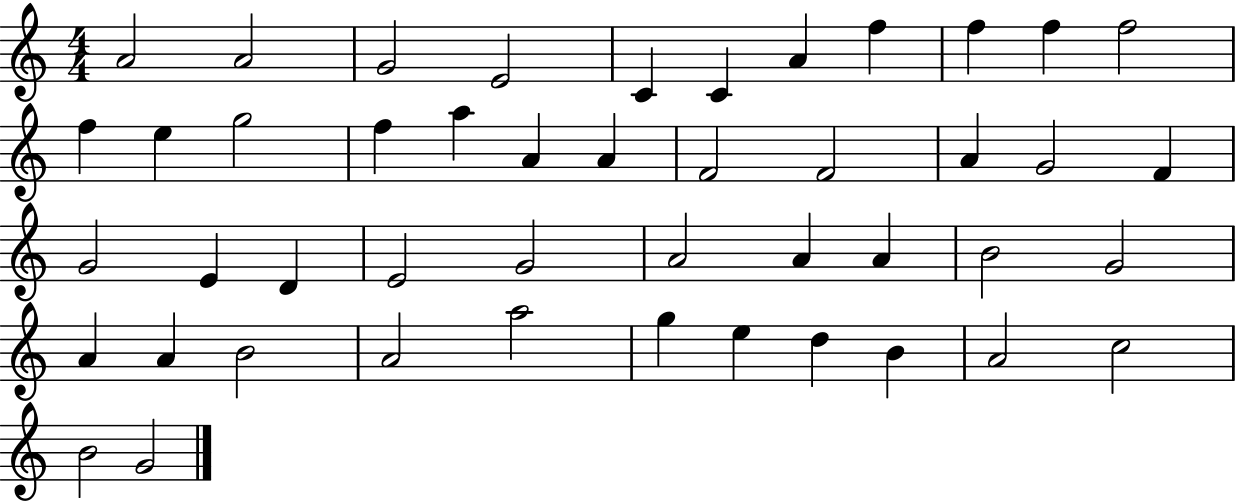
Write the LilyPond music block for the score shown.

{
  \clef treble
  \numericTimeSignature
  \time 4/4
  \key c \major
  a'2 a'2 | g'2 e'2 | c'4 c'4 a'4 f''4 | f''4 f''4 f''2 | \break f''4 e''4 g''2 | f''4 a''4 a'4 a'4 | f'2 f'2 | a'4 g'2 f'4 | \break g'2 e'4 d'4 | e'2 g'2 | a'2 a'4 a'4 | b'2 g'2 | \break a'4 a'4 b'2 | a'2 a''2 | g''4 e''4 d''4 b'4 | a'2 c''2 | \break b'2 g'2 | \bar "|."
}